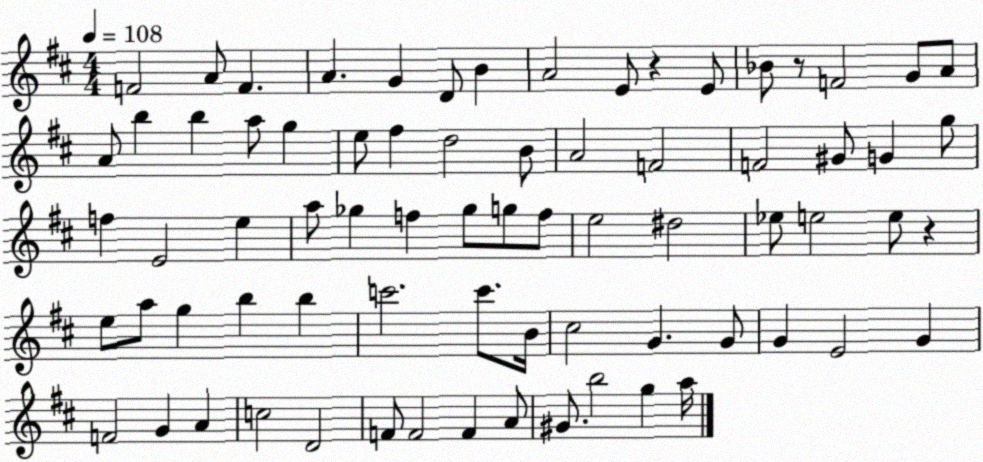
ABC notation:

X:1
T:
M:4/4
L:1/8
Q:1/4=108
K:D
=F4 A =F3 | A3 G2 D B2 | A4 E z2 E | _B z =F4 G A |
A b2 b2 a g2 | e f2 d4 B | A4 =F4 | =F4 ^G =G2 =g |
=f2 E4 e2 | a _g2 =f2 _g =g =f | e4 ^d4 | _e =e4 =e z2 |
e a g2 b2 b2 | =c'6 =c'3/2 B/2 | c4 G3 G | G2 E4 G2 |
=F4 G2 A2 | =c4 D4 | =F =F4 =F2 A | ^G3/2 b4 =g2 a/2 |]